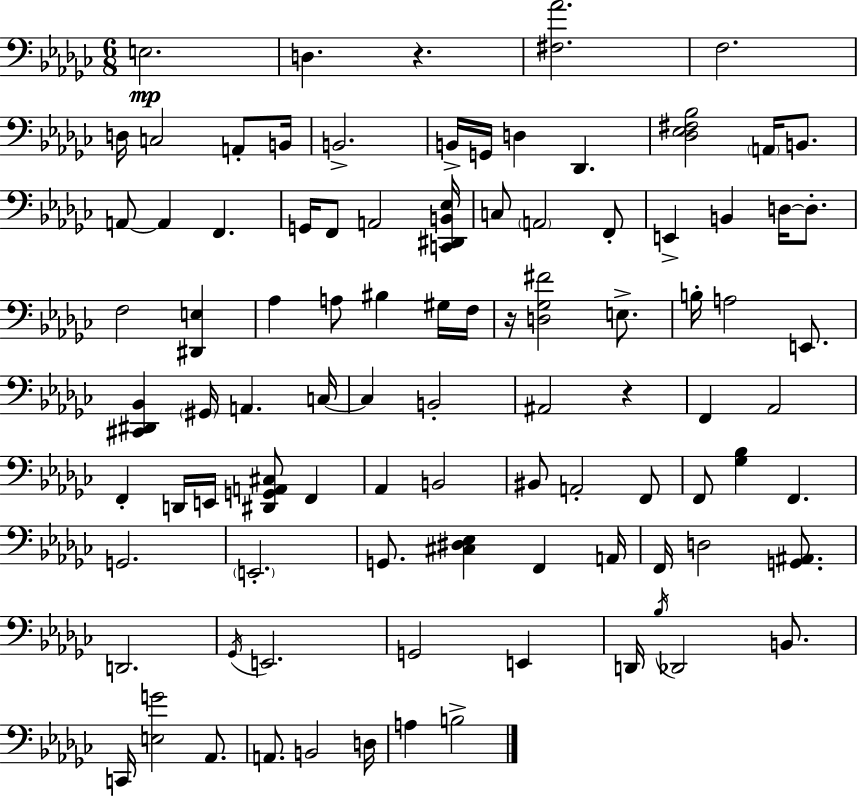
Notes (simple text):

E3/h. D3/q. R/q. [F#3,Ab4]/h. F3/h. D3/s C3/h A2/e B2/s B2/h. B2/s G2/s D3/q Db2/q. [Db3,Eb3,F#3,Bb3]/h A2/s B2/e. A2/e A2/q F2/q. G2/s F2/e A2/h [C2,D#2,B2,Eb3]/s C3/e A2/h F2/e E2/q B2/q D3/s D3/e. F3/h [D#2,E3]/q Ab3/q A3/e B#3/q G#3/s F3/s R/s [D3,Gb3,F#4]/h E3/e. B3/s A3/h E2/e. [C#2,D#2,Bb2]/q G#2/s A2/q. C3/s C3/q B2/h A#2/h R/q F2/q Ab2/h F2/q D2/s E2/s [D#2,G2,A2,C#3]/e F2/q Ab2/q B2/h B#2/e A2/h F2/e F2/e [Gb3,Bb3]/q F2/q. G2/h. E2/h. G2/e. [C#3,D#3,Eb3]/q F2/q A2/s F2/s D3/h [G2,A#2]/e. D2/h. {Gb2/s} E2/h. G2/h E2/q D2/s {Bb3/s} Db2/h B2/e. C2/s [E3,G4]/h Ab2/e. A2/e. B2/h D3/s A3/q B3/h